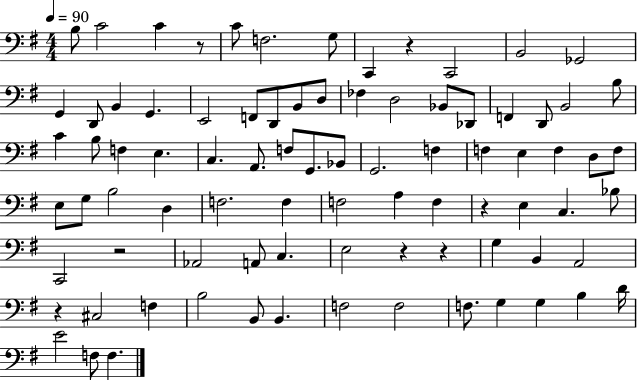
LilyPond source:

{
  \clef bass
  \numericTimeSignature
  \time 4/4
  \key g \major
  \tempo 4 = 90
  b8 c'2 c'4 r8 | c'8 f2. g8 | c,4 r4 c,2 | b,2 ges,2 | \break g,4 d,8 b,4 g,4. | e,2 f,8 d,8 b,8 d8 | fes4 d2 bes,8 des,8 | f,4 d,8 b,2 b8 | \break c'4 b8 f4 e4. | c4. a,8. f8 g,8. bes,8 | g,2. f4 | f4 e4 f4 d8 f8 | \break e8 g8 b2 d4 | f2. f4 | f2 a4 f4 | r4 e4 c4. bes8 | \break c,2 r2 | aes,2 a,8 c4. | e2 r4 r4 | g4 b,4 a,2 | \break r4 cis2 f4 | b2 b,8 b,4. | f2 f2 | f8. g4 g4 b4 d'16 | \break e'2 f8 f4. | \bar "|."
}